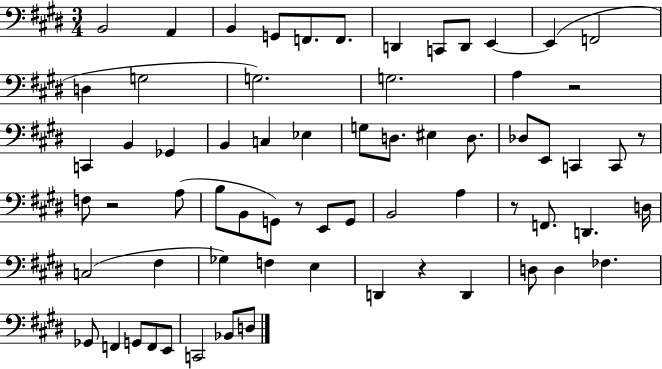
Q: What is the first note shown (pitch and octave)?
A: B2